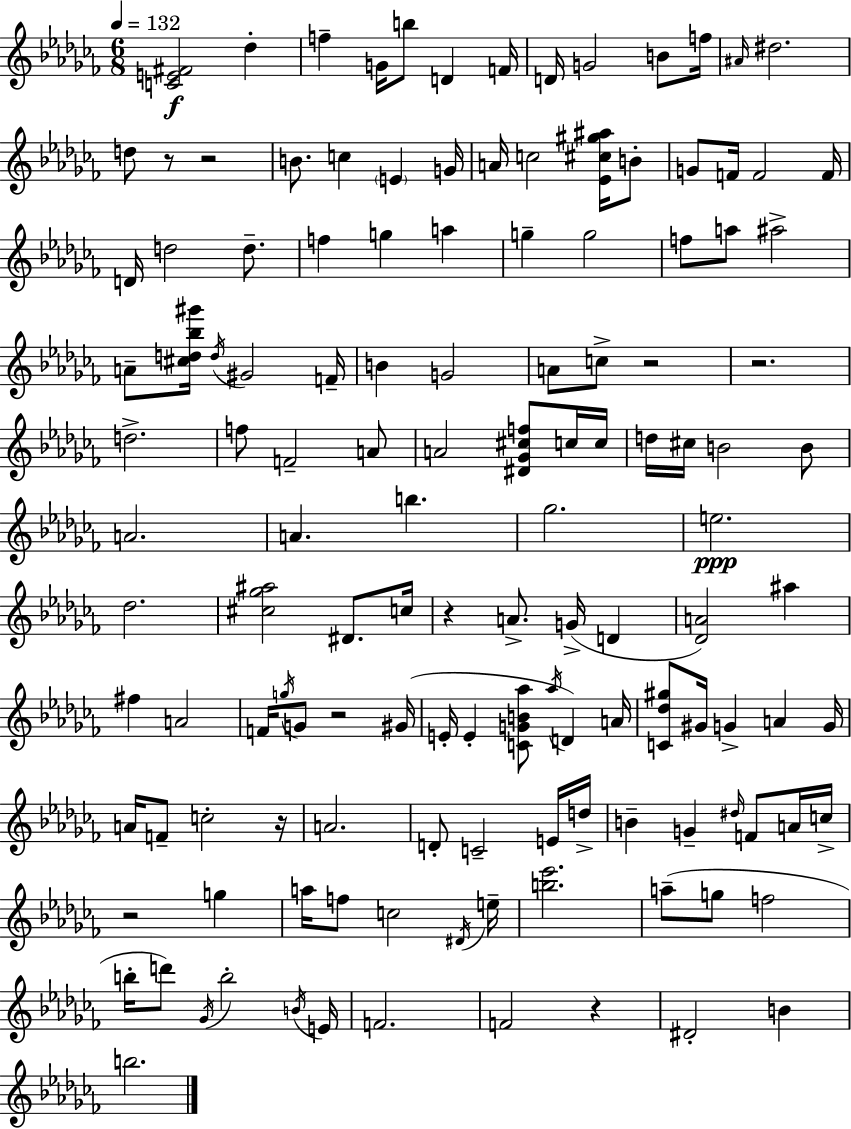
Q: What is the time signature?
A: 6/8